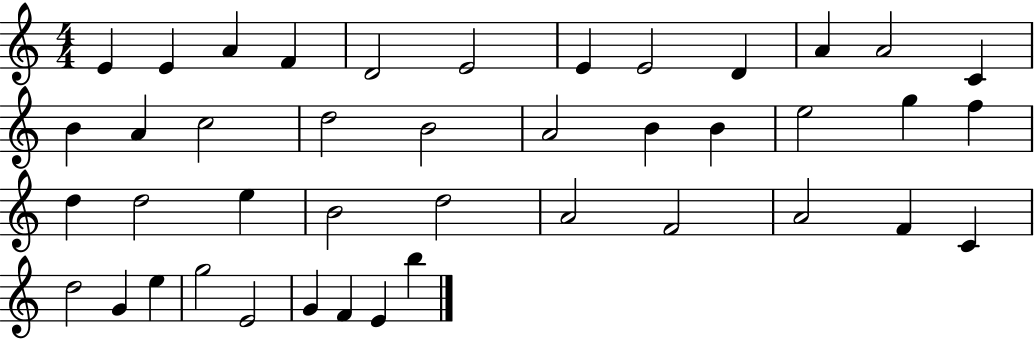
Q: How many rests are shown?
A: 0